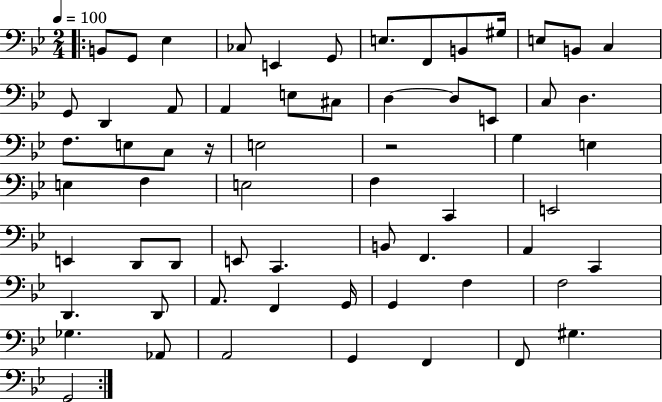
B2/e G2/e Eb3/q Cb3/e E2/q G2/e E3/e. F2/e B2/e G#3/s E3/e B2/e C3/q G2/e D2/q A2/e A2/q E3/e C#3/e D3/q D3/e E2/e C3/e D3/q. F3/e. E3/e C3/e R/s E3/h R/h G3/q E3/q E3/q F3/q E3/h F3/q C2/q E2/h E2/q D2/e D2/e E2/e C2/q. B2/e F2/q. A2/q C2/q D2/q. D2/e A2/e. F2/q G2/s G2/q F3/q F3/h Gb3/q. Ab2/e A2/h G2/q F2/q F2/e G#3/q. G2/h